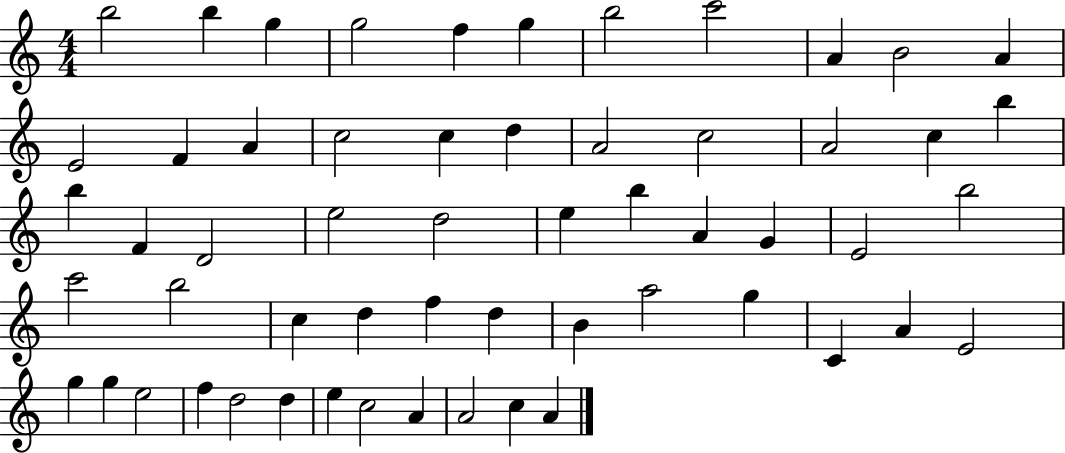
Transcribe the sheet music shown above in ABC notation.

X:1
T:
M:4/4
L:1/8
K:C
b4 b2 g2 | g4 f2 g2 | b4 c'4 | A2 B4 A2 |
E4 F2 A2 | c4 c2 d2 | A4 c4 | A4 c2 b2 |
b2 F2 D4 | e4 d4 | e2 b2 A2 G2 | E4 b4 |
c'4 b4 | c2 d2 f2 d2 | B2 a4 g2 | C2 A2 E4 |
g2 g2 e4 | f2 d4 d2 | e2 c4 A2 | A4 c2 A2 |]